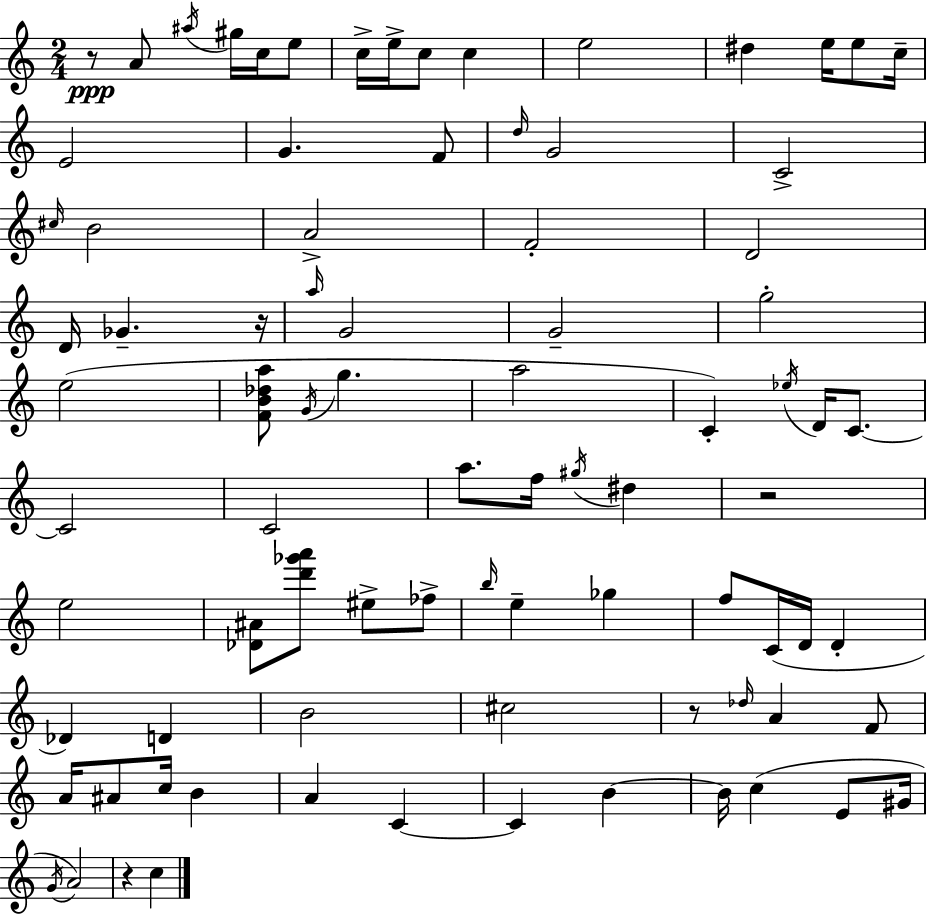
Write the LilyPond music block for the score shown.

{
  \clef treble
  \numericTimeSignature
  \time 2/4
  \key a \minor
  r8\ppp a'8 \acciaccatura { ais''16 } gis''16 c''16 e''8 | c''16-> e''16-> c''8 c''4 | e''2 | dis''4 e''16 e''8 c''16-- | \break e'2 | g'4. f'8 | \grace { d''16 } g'2 | c'2-> | \break \grace { cis''16 } b'2 | a'2-> | f'2-. | d'2 | \break d'16 ges'4.-- r16 | \grace { a''16 } g'2 | g'2-- | g''2-. | \break e''2( | <f' b' des'' a''>8 \acciaccatura { g'16 } g''4. | a''2 | c'4-.) \acciaccatura { ees''16 } d'16 c'8.~ | \break c'2 | c'2 | a''8. f''16 \acciaccatura { gis''16 } dis''4 | r2 | \break e''2 | <des' ais'>8 <d''' ges''' a'''>8 eis''8-> fes''8-> | \grace { b''16 } e''4-- ges''4 | f''8 c'16( d'16 d'4-. | \break des'4) d'4 | b'2 | cis''2 | r8 \grace { des''16 } a'4 f'8 | \break a'16 ais'8 c''16 b'4 | a'4 c'4~ | c'4 b'4~ | b'16 c''4( e'8 gis'16 | \break \acciaccatura { g'16 }) a'2 | r4 c''4 | \bar "|."
}